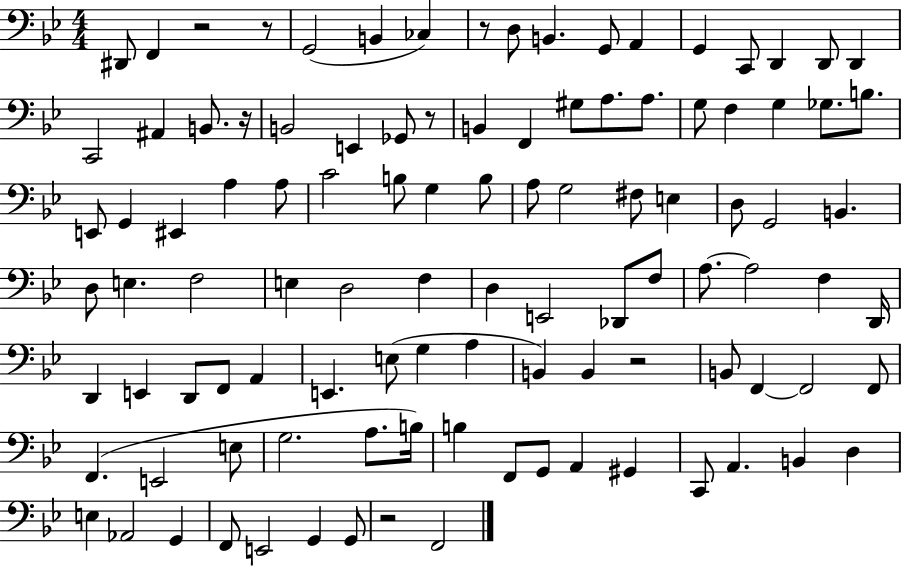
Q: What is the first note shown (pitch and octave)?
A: D#2